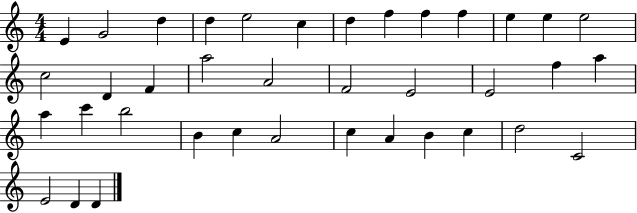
{
  \clef treble
  \numericTimeSignature
  \time 4/4
  \key c \major
  e'4 g'2 d''4 | d''4 e''2 c''4 | d''4 f''4 f''4 f''4 | e''4 e''4 e''2 | \break c''2 d'4 f'4 | a''2 a'2 | f'2 e'2 | e'2 f''4 a''4 | \break a''4 c'''4 b''2 | b'4 c''4 a'2 | c''4 a'4 b'4 c''4 | d''2 c'2 | \break e'2 d'4 d'4 | \bar "|."
}